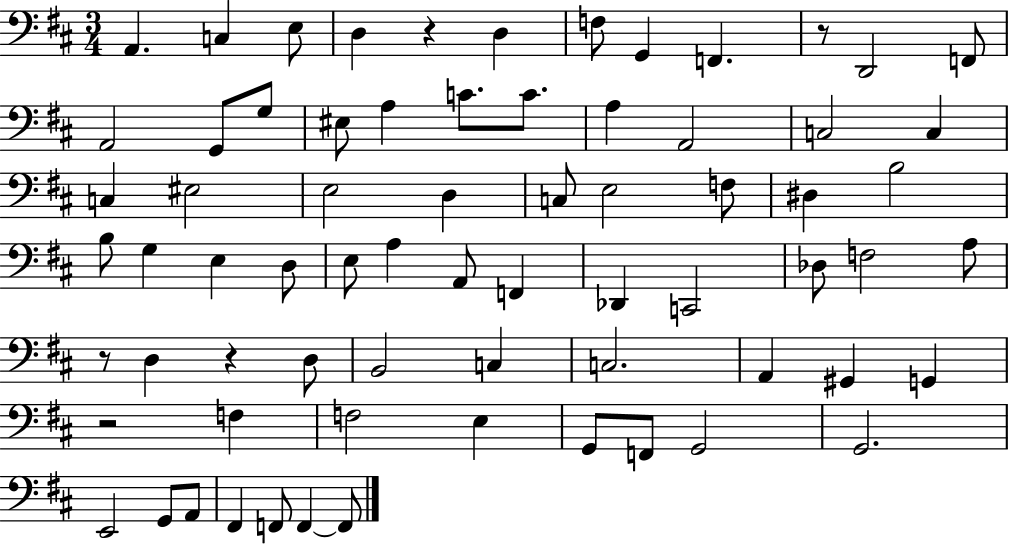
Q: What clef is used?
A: bass